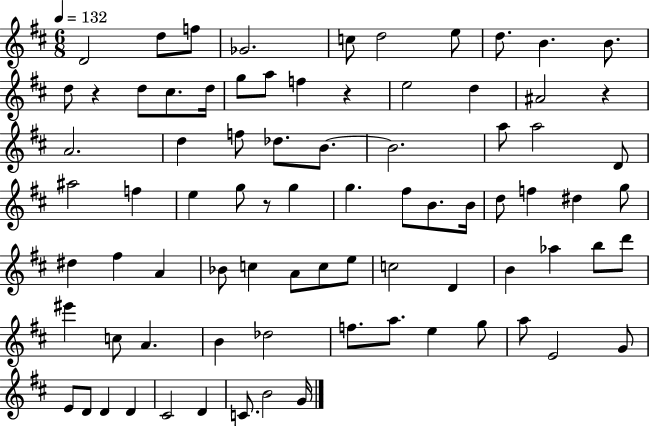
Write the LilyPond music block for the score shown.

{
  \clef treble
  \numericTimeSignature
  \time 6/8
  \key d \major
  \tempo 4 = 132
  d'2 d''8 f''8 | ges'2. | c''8 d''2 e''8 | d''8. b'4. b'8. | \break d''8 r4 d''8 cis''8. d''16 | g''8 a''8 f''4 r4 | e''2 d''4 | ais'2 r4 | \break a'2. | d''4 f''8 des''8. b'8.~ | b'2. | a''8 a''2 d'8 | \break ais''2 f''4 | e''4 g''8 r8 g''4 | g''4. fis''8 b'8. b'16 | d''8 f''4 dis''4 g''8 | \break dis''4 fis''4 a'4 | bes'8 c''4 a'8 c''8 e''8 | c''2 d'4 | b'4 aes''4 b''8 d'''8 | \break eis'''4 c''8 a'4. | b'4 des''2 | f''8. a''8. e''4 g''8 | a''8 e'2 g'8 | \break e'8 d'8 d'4 d'4 | cis'2 d'4 | c'8. b'2 g'16 | \bar "|."
}